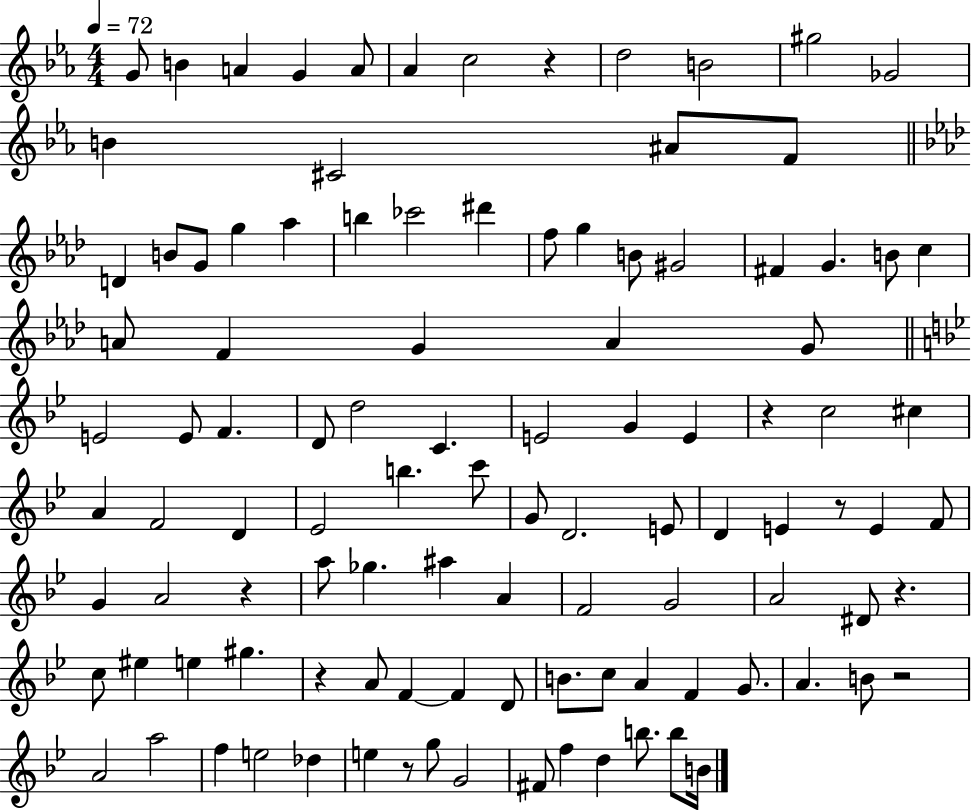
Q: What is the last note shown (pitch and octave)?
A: B4